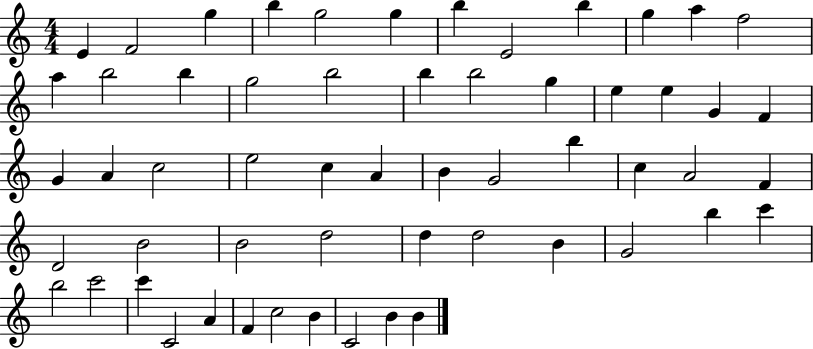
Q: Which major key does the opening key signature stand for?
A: C major